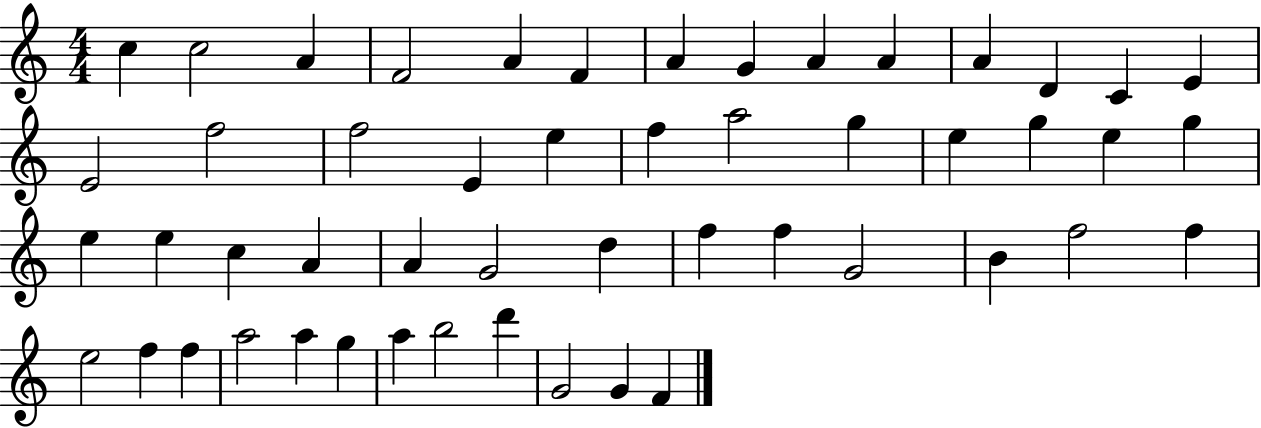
{
  \clef treble
  \numericTimeSignature
  \time 4/4
  \key c \major
  c''4 c''2 a'4 | f'2 a'4 f'4 | a'4 g'4 a'4 a'4 | a'4 d'4 c'4 e'4 | \break e'2 f''2 | f''2 e'4 e''4 | f''4 a''2 g''4 | e''4 g''4 e''4 g''4 | \break e''4 e''4 c''4 a'4 | a'4 g'2 d''4 | f''4 f''4 g'2 | b'4 f''2 f''4 | \break e''2 f''4 f''4 | a''2 a''4 g''4 | a''4 b''2 d'''4 | g'2 g'4 f'4 | \break \bar "|."
}